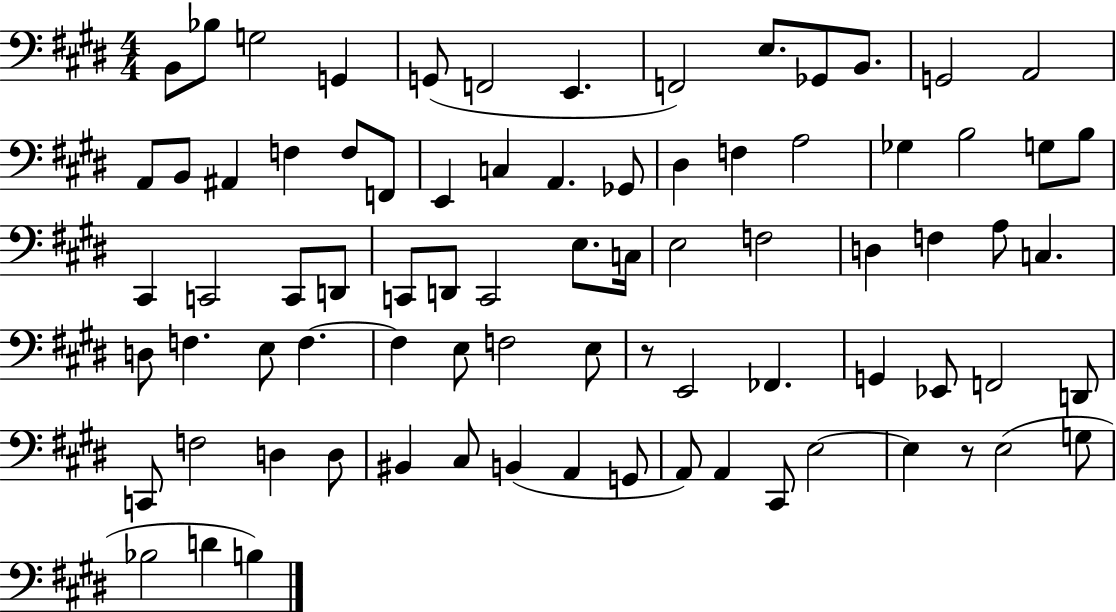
X:1
T:
M:4/4
L:1/8
K:E clef=bass
B,, _B, =G,4 =G,,2 | (=G,, =F,,4 E,,3 | =F,,4) E,3/2 _G,, B,,3/2 | =G,,4 A,,4 |
A,, B,, ^A,,2 =F,2 =F, =F,, | E,,2 =C,2 A,,3 _G,, | D,2 =F,2 A,4 | _G,2 B,4 =G, B, |
C,,2 =C,,4 =C,, =D,, | =C,, =D,, =C,,4 E,3/2 =C,/2 | E,4 =F,4 | =D,2 =F,2 A, =C,3 |
=D, =F,3 E, =F,3- | =F,2 E, =F,4 E, | z E,,4 _F,,3 | =G,,2 _E,, =F,,4 =D,, |
=C,, =F,4 =D,2 =D, | ^B,,2 C, (=B,,2 A,,2 =G,, | A,,) A,,2 C,, E,4- | E,2 z (E,4 =G, |
_B,4 =D2 =B,2) |]